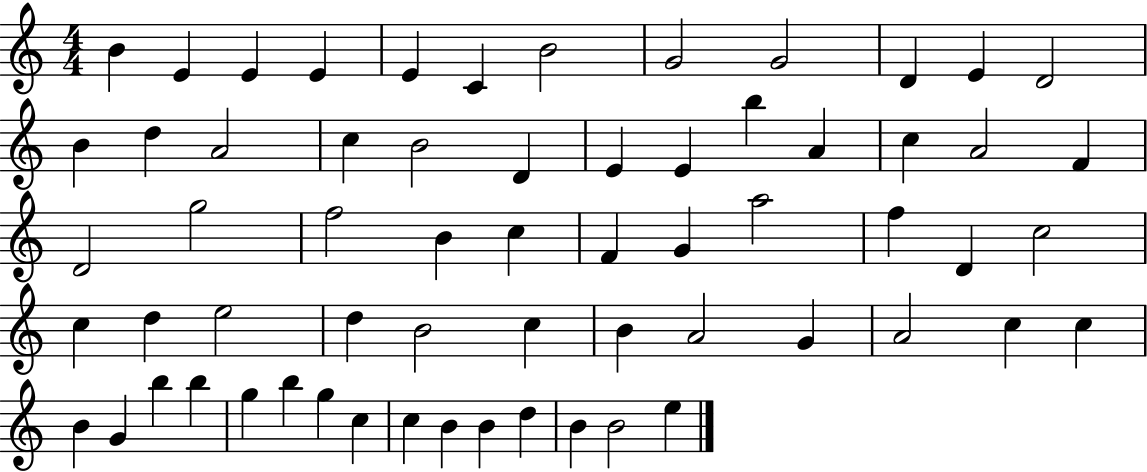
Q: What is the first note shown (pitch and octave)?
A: B4